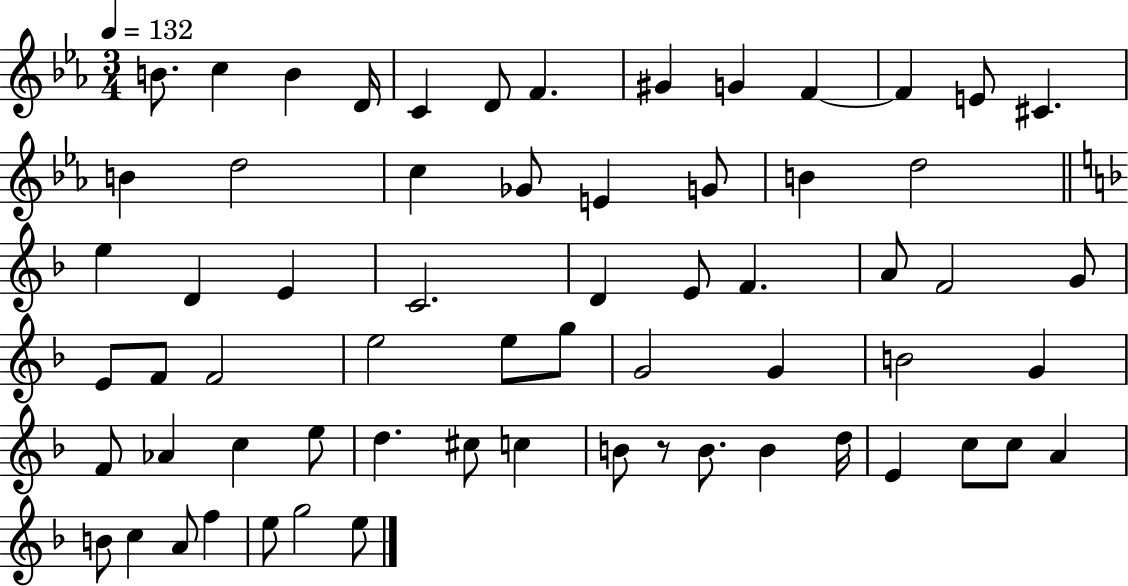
{
  \clef treble
  \numericTimeSignature
  \time 3/4
  \key ees \major
  \tempo 4 = 132
  b'8. c''4 b'4 d'16 | c'4 d'8 f'4. | gis'4 g'4 f'4~ | f'4 e'8 cis'4. | \break b'4 d''2 | c''4 ges'8 e'4 g'8 | b'4 d''2 | \bar "||" \break \key f \major e''4 d'4 e'4 | c'2. | d'4 e'8 f'4. | a'8 f'2 g'8 | \break e'8 f'8 f'2 | e''2 e''8 g''8 | g'2 g'4 | b'2 g'4 | \break f'8 aes'4 c''4 e''8 | d''4. cis''8 c''4 | b'8 r8 b'8. b'4 d''16 | e'4 c''8 c''8 a'4 | \break b'8 c''4 a'8 f''4 | e''8 g''2 e''8 | \bar "|."
}